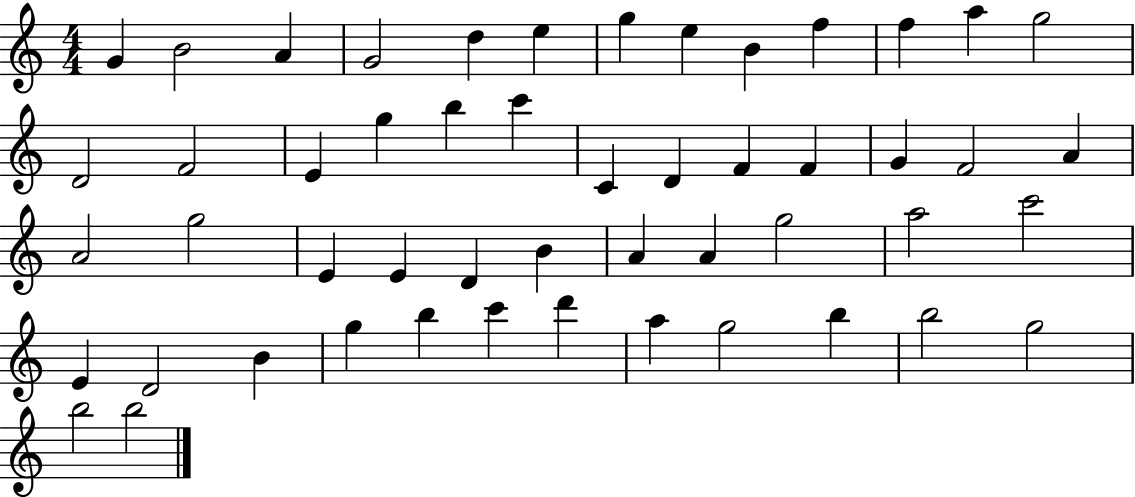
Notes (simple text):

G4/q B4/h A4/q G4/h D5/q E5/q G5/q E5/q B4/q F5/q F5/q A5/q G5/h D4/h F4/h E4/q G5/q B5/q C6/q C4/q D4/q F4/q F4/q G4/q F4/h A4/q A4/h G5/h E4/q E4/q D4/q B4/q A4/q A4/q G5/h A5/h C6/h E4/q D4/h B4/q G5/q B5/q C6/q D6/q A5/q G5/h B5/q B5/h G5/h B5/h B5/h